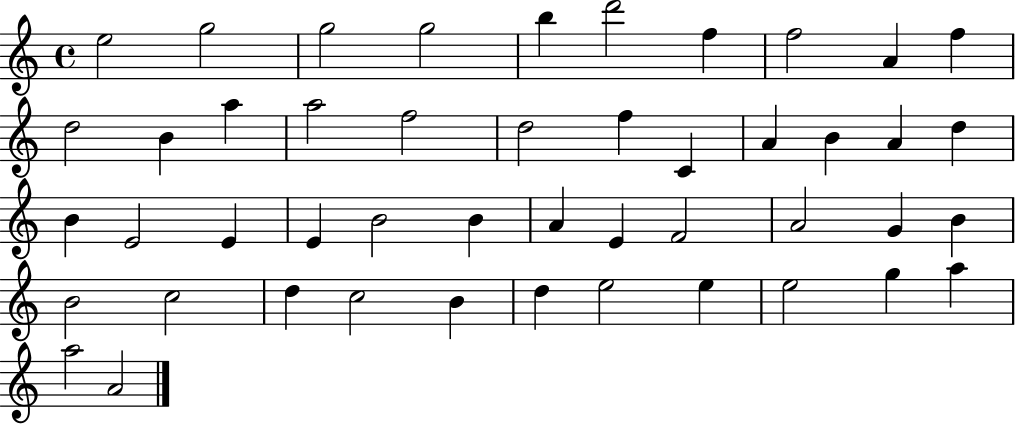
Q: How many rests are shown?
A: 0